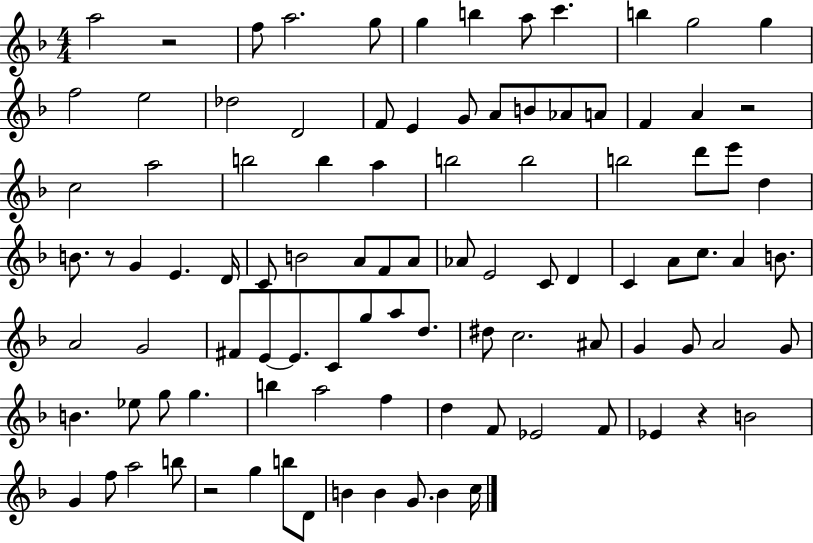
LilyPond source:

{
  \clef treble
  \numericTimeSignature
  \time 4/4
  \key f \major
  a''2 r2 | f''8 a''2. g''8 | g''4 b''4 a''8 c'''4. | b''4 g''2 g''4 | \break f''2 e''2 | des''2 d'2 | f'8 e'4 g'8 a'8 b'8 aes'8 a'8 | f'4 a'4 r2 | \break c''2 a''2 | b''2 b''4 a''4 | b''2 b''2 | b''2 d'''8 e'''8 d''4 | \break b'8. r8 g'4 e'4. d'16 | c'8 b'2 a'8 f'8 a'8 | aes'8 e'2 c'8 d'4 | c'4 a'8 c''8. a'4 b'8. | \break a'2 g'2 | fis'8 e'8~ e'8. c'8 g''8 a''8 d''8. | dis''8 c''2. ais'8 | g'4 g'8 a'2 g'8 | \break b'4. ees''8 g''8 g''4. | b''4 a''2 f''4 | d''4 f'8 ees'2 f'8 | ees'4 r4 b'2 | \break g'4 f''8 a''2 b''8 | r2 g''4 b''8 d'8 | b'4 b'4 g'8. b'4 c''16 | \bar "|."
}